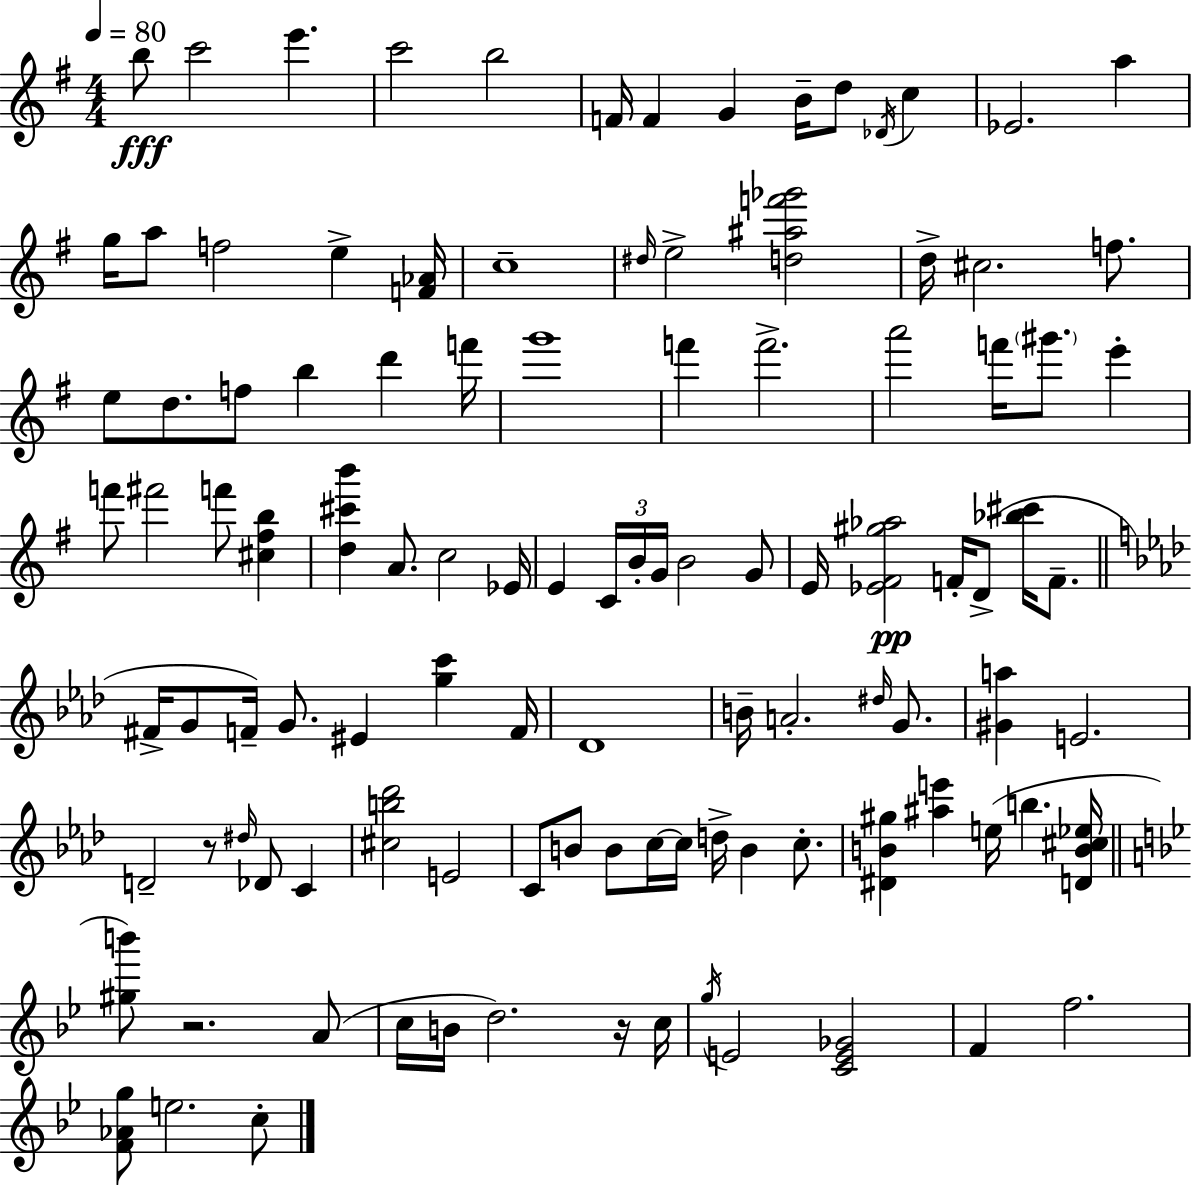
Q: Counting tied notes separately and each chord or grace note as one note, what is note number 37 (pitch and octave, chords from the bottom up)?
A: F6